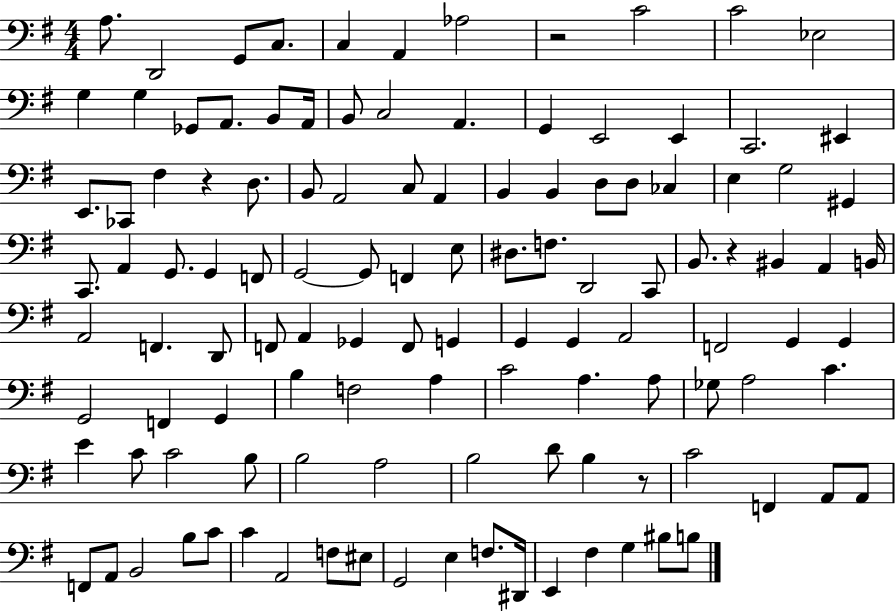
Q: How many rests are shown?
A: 4